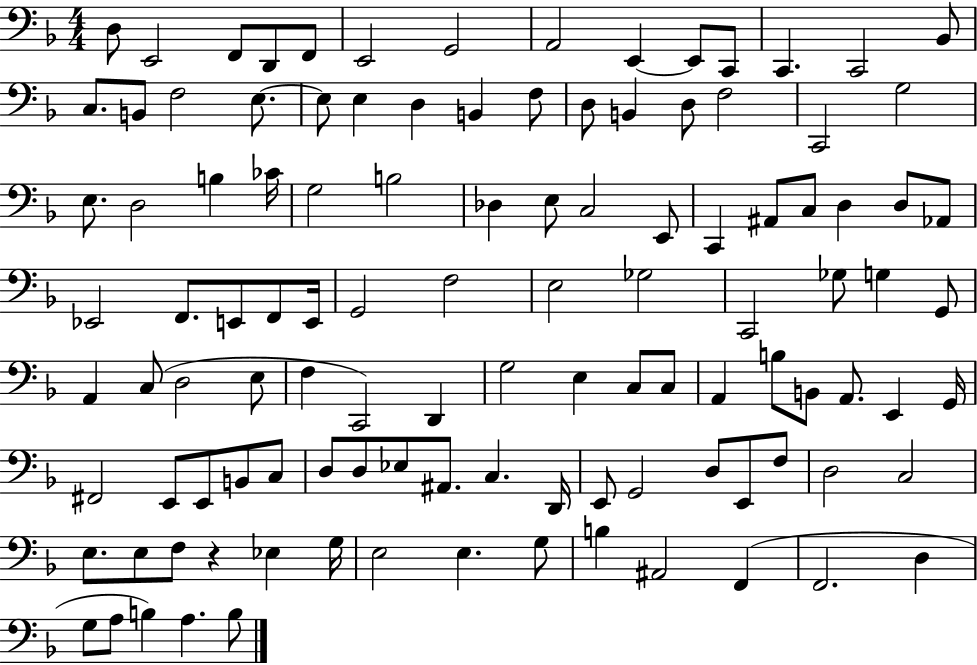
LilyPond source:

{
  \clef bass
  \numericTimeSignature
  \time 4/4
  \key f \major
  d8 e,2 f,8 d,8 f,8 | e,2 g,2 | a,2 e,4~ e,8 c,8 | c,4. c,2 bes,8 | \break c8. b,8 f2 e8.~ | e8 e4 d4 b,4 f8 | d8 b,4 d8 f2 | c,2 g2 | \break e8. d2 b4 ces'16 | g2 b2 | des4 e8 c2 e,8 | c,4 ais,8 c8 d4 d8 aes,8 | \break ees,2 f,8. e,8 f,8 e,16 | g,2 f2 | e2 ges2 | c,2 ges8 g4 g,8 | \break a,4 c8( d2 e8 | f4 c,2) d,4 | g2 e4 c8 c8 | a,4 b8 b,8 a,8. e,4 g,16 | \break fis,2 e,8 e,8 b,8 c8 | d8 d8 ees8 ais,8. c4. d,16 | e,8 g,2 d8 e,8 f8 | d2 c2 | \break e8. e8 f8 r4 ees4 g16 | e2 e4. g8 | b4 ais,2 f,4( | f,2. d4 | \break g8 a8 b4) a4. b8 | \bar "|."
}